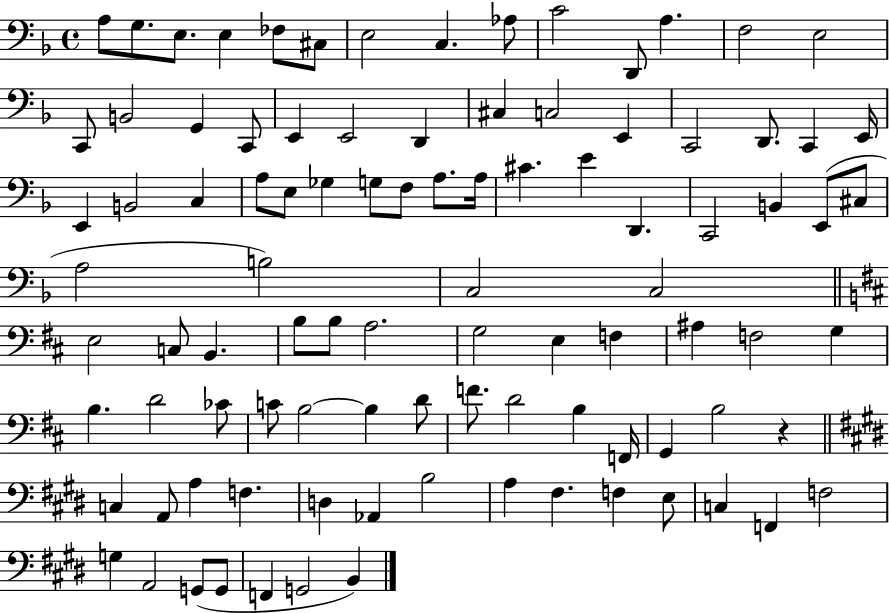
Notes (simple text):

A3/e G3/e. E3/e. E3/q Fb3/e C#3/e E3/h C3/q. Ab3/e C4/h D2/e A3/q. F3/h E3/h C2/e B2/h G2/q C2/e E2/q E2/h D2/q C#3/q C3/h E2/q C2/h D2/e. C2/q E2/s E2/q B2/h C3/q A3/e E3/e Gb3/q G3/e F3/e A3/e. A3/s C#4/q. E4/q D2/q. C2/h B2/q E2/e C#3/e A3/h B3/h C3/h C3/h E3/h C3/e B2/q. B3/e B3/e A3/h. G3/h E3/q F3/q A#3/q F3/h G3/q B3/q. D4/h Cb4/e C4/e B3/h B3/q D4/e F4/e. D4/h B3/q F2/s G2/q B3/h R/q C3/q A2/e A3/q F3/q. D3/q Ab2/q B3/h A3/q F#3/q. F3/q E3/e C3/q F2/q F3/h G3/q A2/h G2/e G2/e F2/q G2/h B2/q